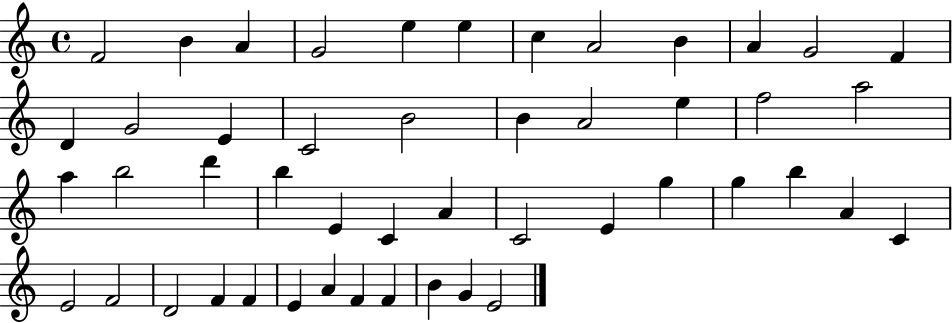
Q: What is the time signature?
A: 4/4